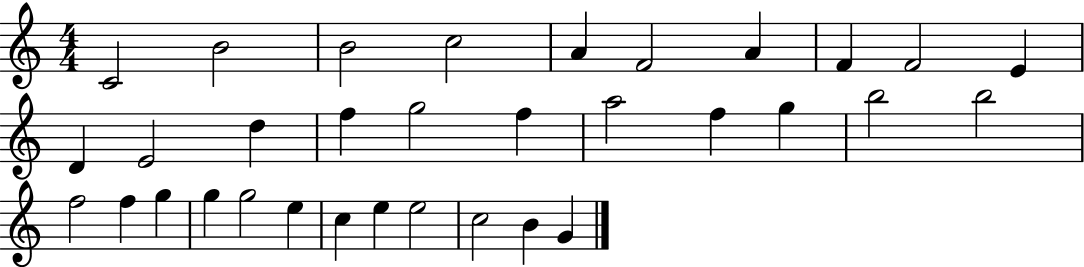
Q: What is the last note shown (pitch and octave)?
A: G4